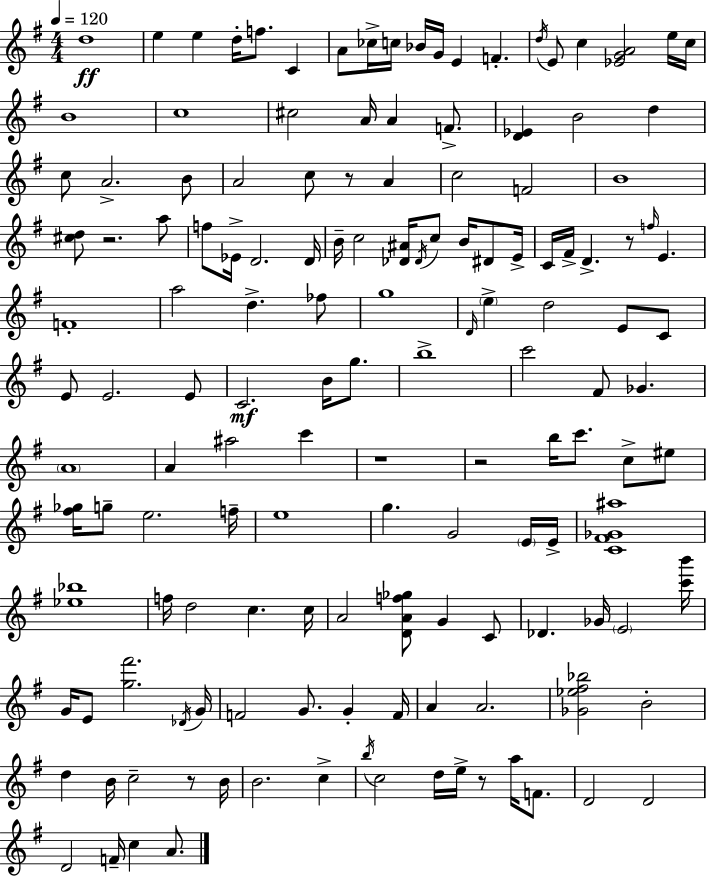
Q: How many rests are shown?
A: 7